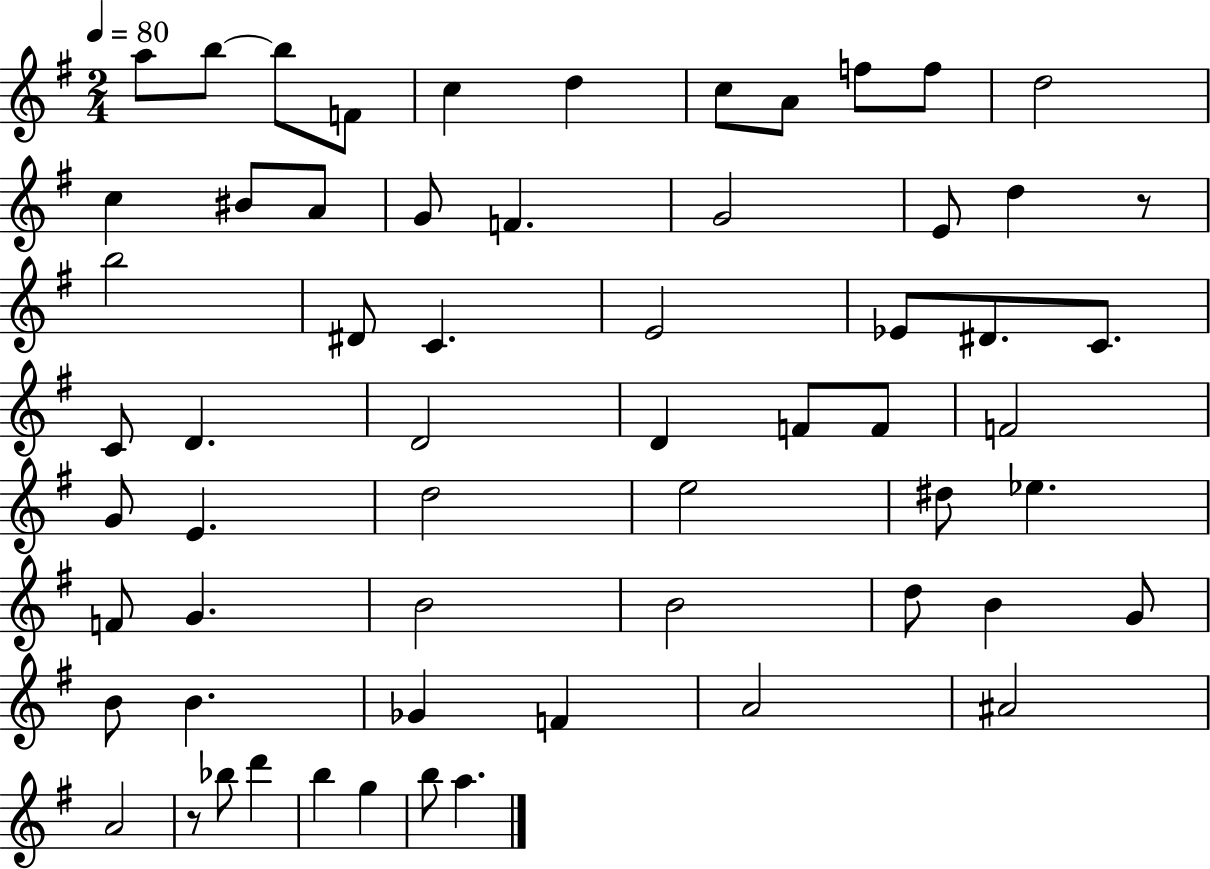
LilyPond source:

{
  \clef treble
  \numericTimeSignature
  \time 2/4
  \key g \major
  \tempo 4 = 80
  a''8 b''8~ b''8 f'8 | c''4 d''4 | c''8 a'8 f''8 f''8 | d''2 | \break c''4 bis'8 a'8 | g'8 f'4. | g'2 | e'8 d''4 r8 | \break b''2 | dis'8 c'4. | e'2 | ees'8 dis'8. c'8. | \break c'8 d'4. | d'2 | d'4 f'8 f'8 | f'2 | \break g'8 e'4. | d''2 | e''2 | dis''8 ees''4. | \break f'8 g'4. | b'2 | b'2 | d''8 b'4 g'8 | \break b'8 b'4. | ges'4 f'4 | a'2 | ais'2 | \break a'2 | r8 bes''8 d'''4 | b''4 g''4 | b''8 a''4. | \break \bar "|."
}